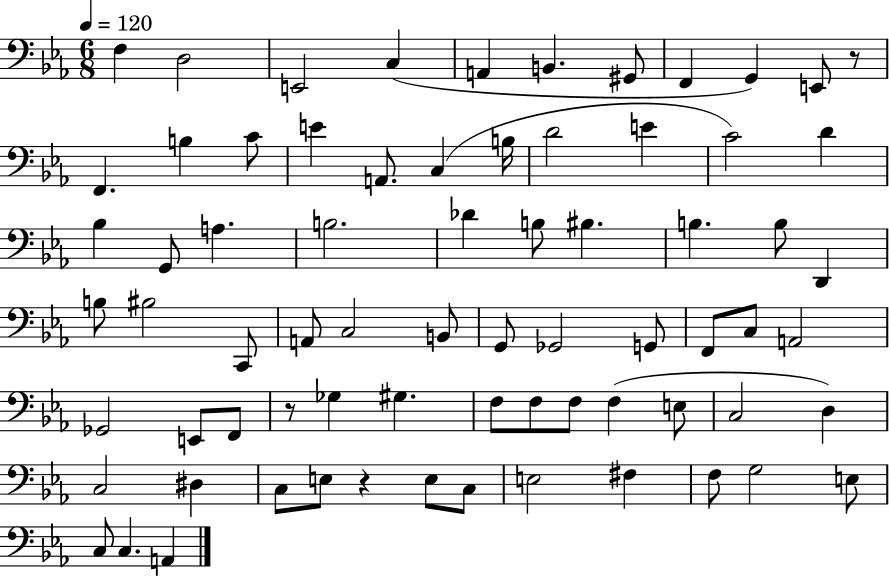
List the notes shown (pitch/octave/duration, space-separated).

F3/q D3/h E2/h C3/q A2/q B2/q. G#2/e F2/q G2/q E2/e R/e F2/q. B3/q C4/e E4/q A2/e. C3/q B3/s D4/h E4/q C4/h D4/q Bb3/q G2/e A3/q. B3/h. Db4/q B3/e B#3/q. B3/q. B3/e D2/q B3/e B#3/h C2/e A2/e C3/h B2/e G2/e Gb2/h G2/e F2/e C3/e A2/h Gb2/h E2/e F2/e R/e Gb3/q G#3/q. F3/e F3/e F3/e F3/q E3/e C3/h D3/q C3/h D#3/q C3/e E3/e R/q E3/e C3/e E3/h F#3/q F3/e G3/h E3/e C3/e C3/q. A2/q